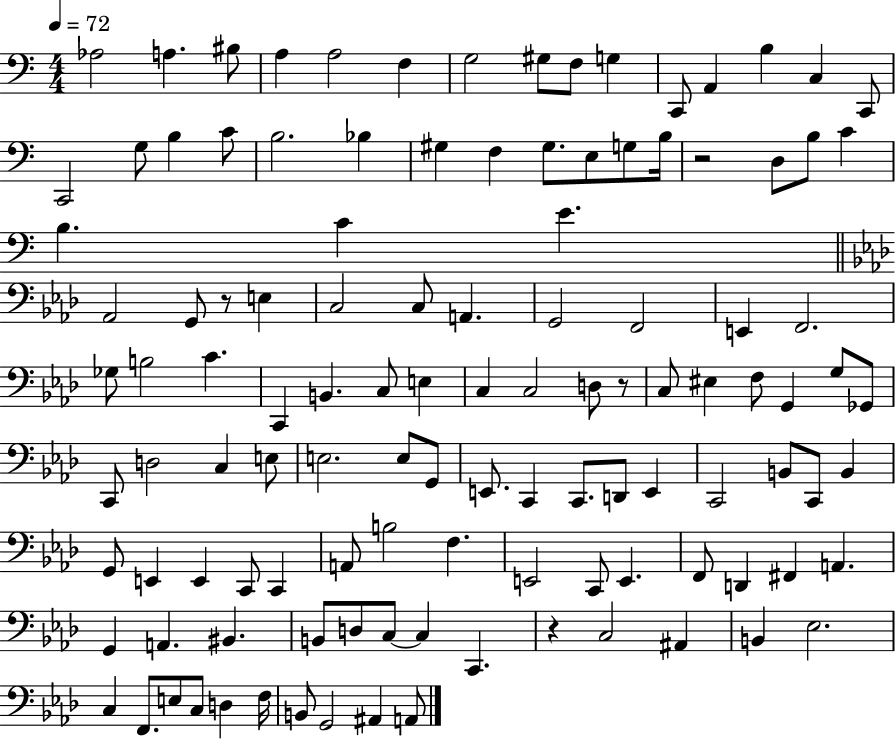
X:1
T:
M:4/4
L:1/8
Q:1/4=72
K:C clef=bass
_A,4 =A,3 ^B, | A,2 A,4 F,2 | G,4 ^G, F, =G,2 | C,, A,,2 B,2 C,2 C,, |
C,,4 G, B,2 C | B,6 _B,2 | ^G,2 F,2 ^G,3/2 E, =G, B,/2 | z4 D, B, C2 |
B,3 C2 E3 ||
K:Fm clef=bass
A,,4 G,, z =E,2 | C,4 C, =A,,3 | G,,4 F,,4 | =E,,2 F,,6 |
_G, =B,4 C3 | C,,2 =B,,3 C, =E,2 | C,2 C,4 =D, z | C, ^E,2 F, G,,2 G, _G,, |
C,, =D,4 C,2 =E, | =E,6 =E, G,, | =E,,3/2 C,,2 C,,3/2 =D,, =E,,2 | C,,4 =B,, C,, =B,,2 |
G,, =E,,2 =E,,2 C,, C,,2 | =A,, =B,4 F,3 | =E,,4 C,, =E,,3 | F,, =D,,2 ^F,,2 =A,,3 |
G,,2 =A,,3 ^B,,3 | =B,, =D, C,- C,2 C,,3 | z2 C,4 ^A,,2 | =B,,2 E,6 |
C,2 F,,3/2 =E, C, =D,2 F,/2 | =B,, G,,4 ^A,,2 =A,, |]